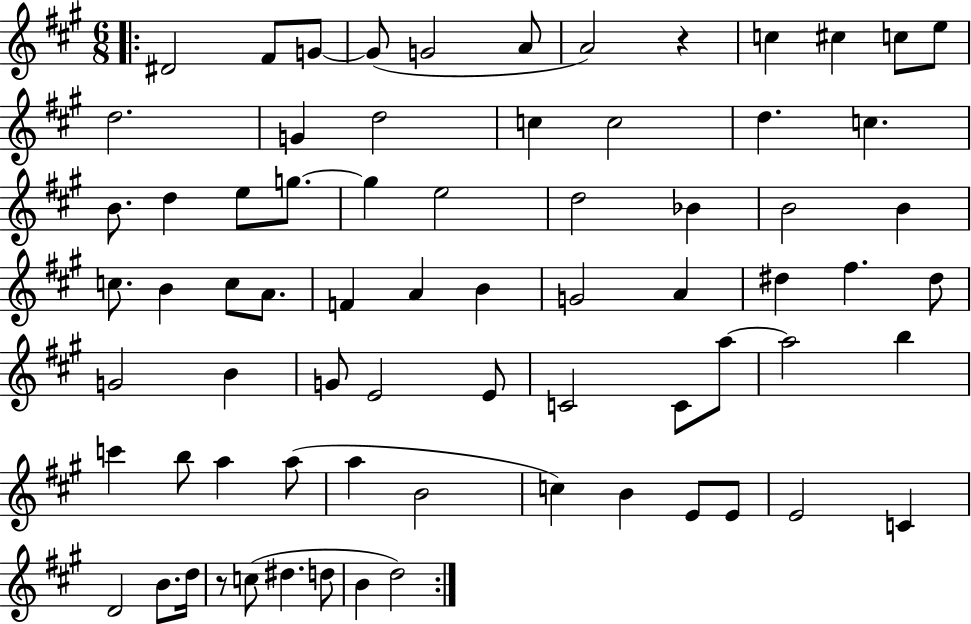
{
  \clef treble
  \numericTimeSignature
  \time 6/8
  \key a \major
  \repeat volta 2 { \bar ".|:" dis'2 fis'8 g'8~ | g'8( g'2 a'8 | a'2) r4 | c''4 cis''4 c''8 e''8 | \break d''2. | g'4 d''2 | c''4 c''2 | d''4. c''4. | \break b'8. d''4 e''8 g''8.~ | g''4 e''2 | d''2 bes'4 | b'2 b'4 | \break c''8. b'4 c''8 a'8. | f'4 a'4 b'4 | g'2 a'4 | dis''4 fis''4. dis''8 | \break g'2 b'4 | g'8 e'2 e'8 | c'2 c'8 a''8~ | a''2 b''4 | \break c'''4 b''8 a''4 a''8( | a''4 b'2 | c''4) b'4 e'8 e'8 | e'2 c'4 | \break d'2 b'8. d''16 | r8 c''8( dis''4. d''8 | b'4 d''2) | }
}